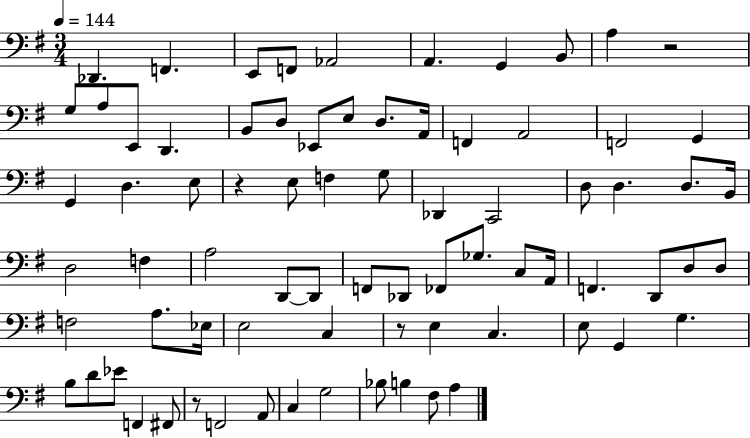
Db2/q. F2/q. E2/e F2/e Ab2/h A2/q. G2/q B2/e A3/q R/h G3/e A3/e E2/e D2/q. B2/e D3/e Eb2/e E3/e D3/e. A2/s F2/q A2/h F2/h G2/q G2/q D3/q. E3/e R/q E3/e F3/q G3/e Db2/q C2/h D3/e D3/q. D3/e. B2/s D3/h F3/q A3/h D2/e D2/e F2/e Db2/e Fb2/e Gb3/e. C3/e A2/s F2/q. D2/e D3/e D3/e F3/h A3/e. Eb3/s E3/h C3/q R/e E3/q C3/q. E3/e G2/q G3/q. B3/e D4/e Eb4/e F2/q F#2/e R/e F2/h A2/e C3/q G3/h Bb3/e B3/q F#3/e A3/q